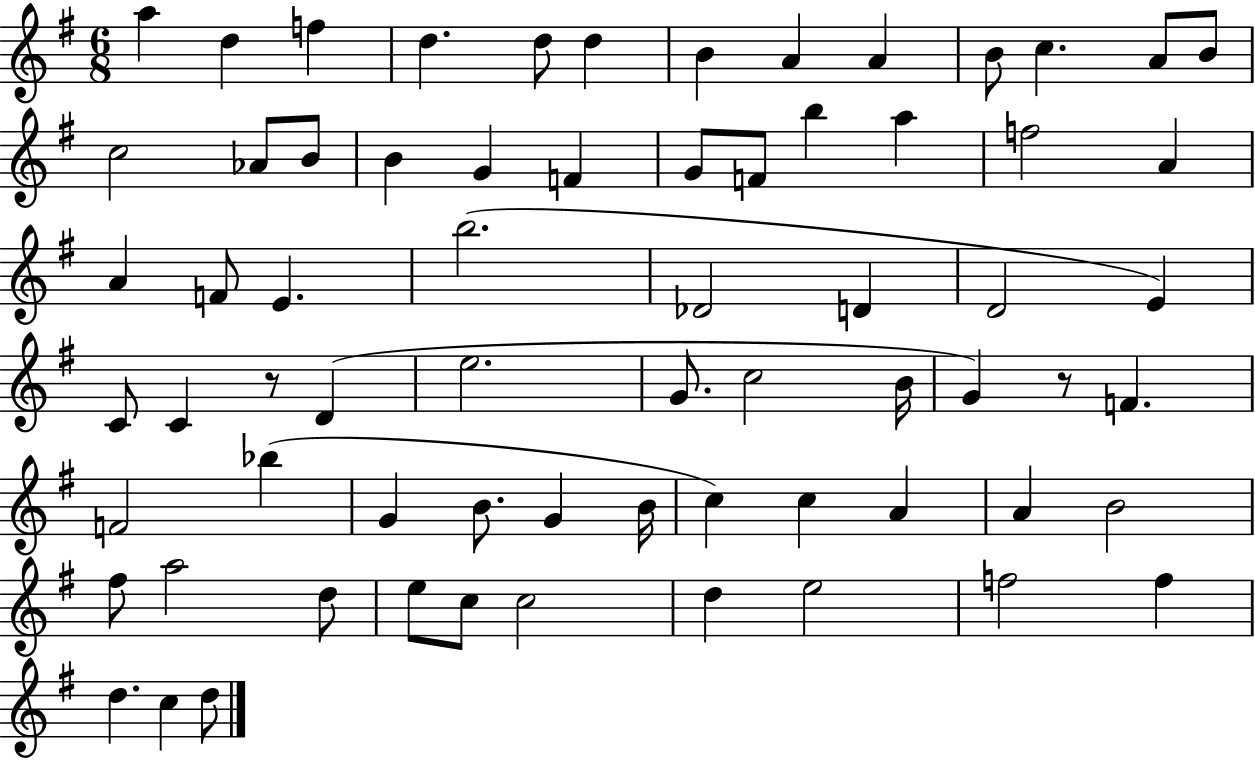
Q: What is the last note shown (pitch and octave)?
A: D5